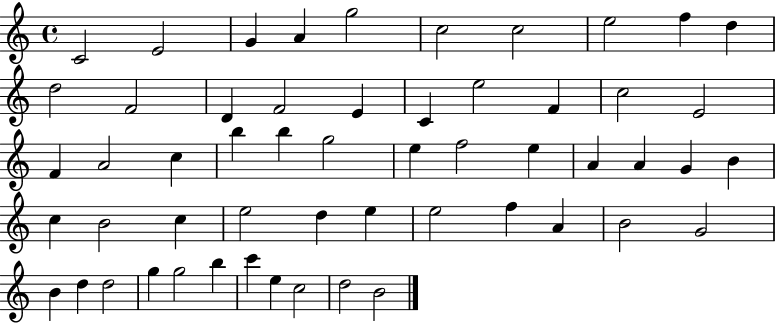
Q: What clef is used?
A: treble